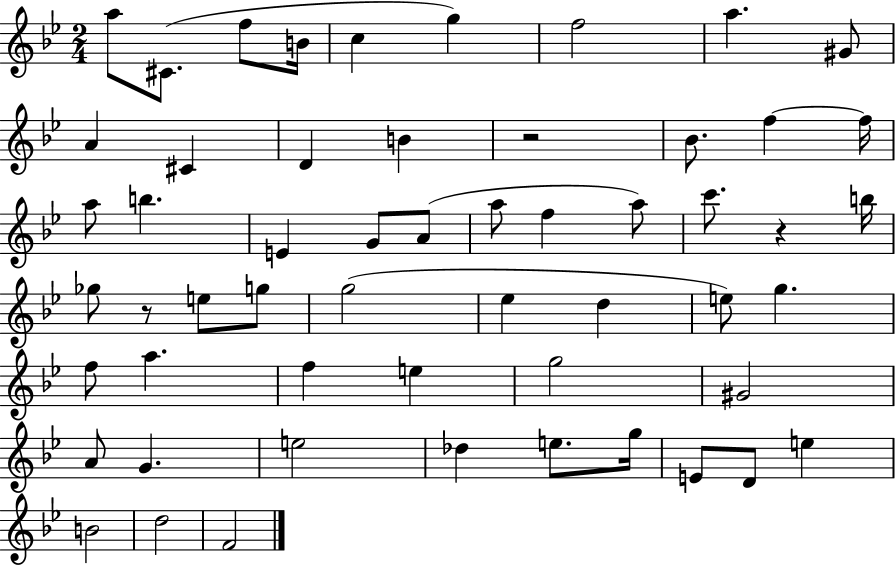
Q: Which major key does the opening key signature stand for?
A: Bb major